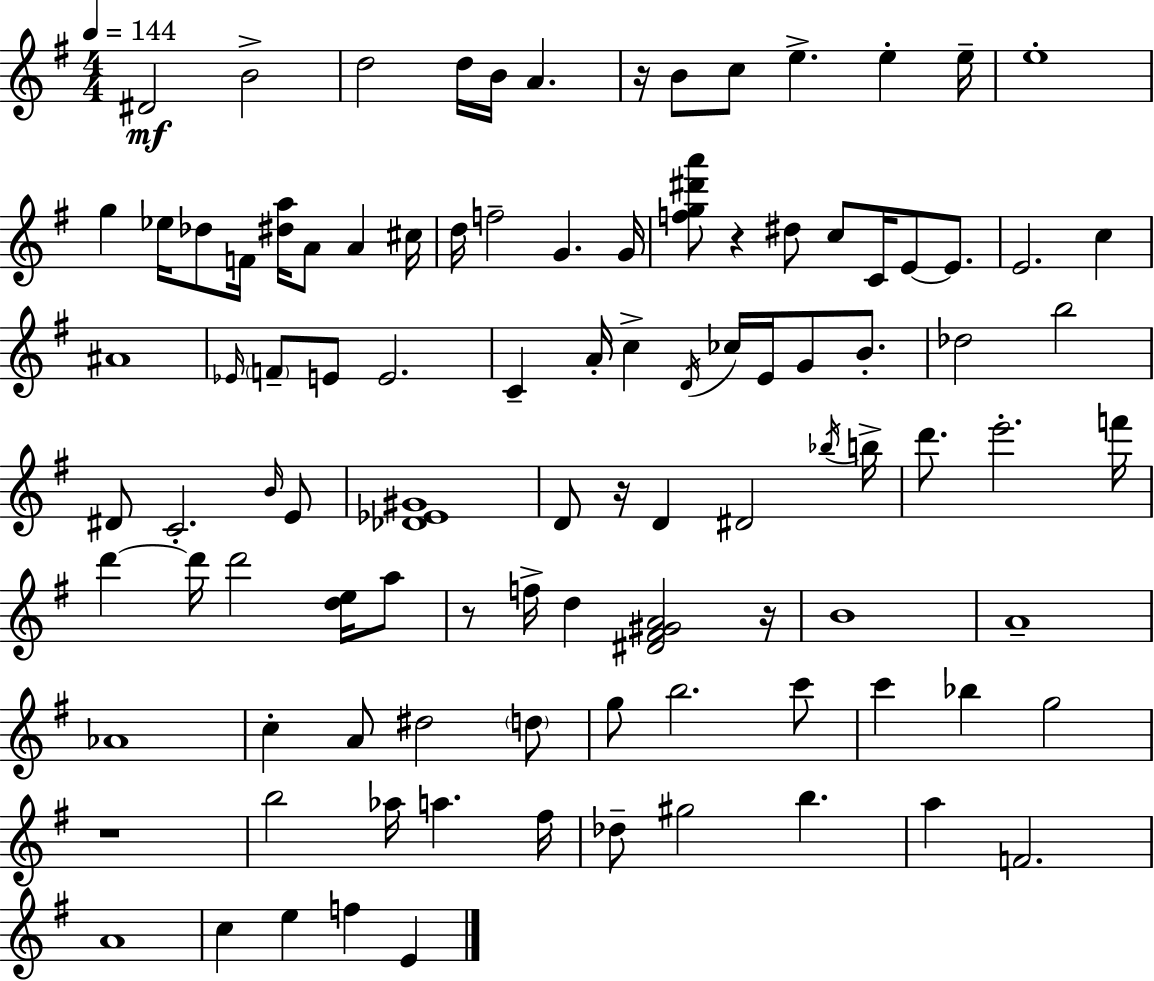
D#4/h B4/h D5/h D5/s B4/s A4/q. R/s B4/e C5/e E5/q. E5/q E5/s E5/w G5/q Eb5/s Db5/e F4/s [D#5,A5]/s A4/e A4/q C#5/s D5/s F5/h G4/q. G4/s [F5,G5,D#6,A6]/e R/q D#5/e C5/e C4/s E4/e E4/e. E4/h. C5/q A#4/w {Eb4/s} F4/e E4/e E4/h. C4/q A4/s C5/q {D4/s} Cb5/s E4/s G4/e B4/e. Db5/h B5/h D#4/e C4/h. {B4/s} E4/e [Db4,Eb4,G#4]/w D4/e R/s D4/q D#4/h {Bb5/s} B5/s D6/e. E6/h. F6/s D6/q D6/s D6/h [D5,E5]/s A5/e R/e F5/s D5/q [D#4,F#4,G#4,A4]/h R/s B4/w A4/w Ab4/w C5/q A4/e D#5/h D5/e G5/e B5/h. C6/e C6/q Bb5/q G5/h R/w B5/h Ab5/s A5/q. F#5/s Db5/e G#5/h B5/q. A5/q F4/h. A4/w C5/q E5/q F5/q E4/q